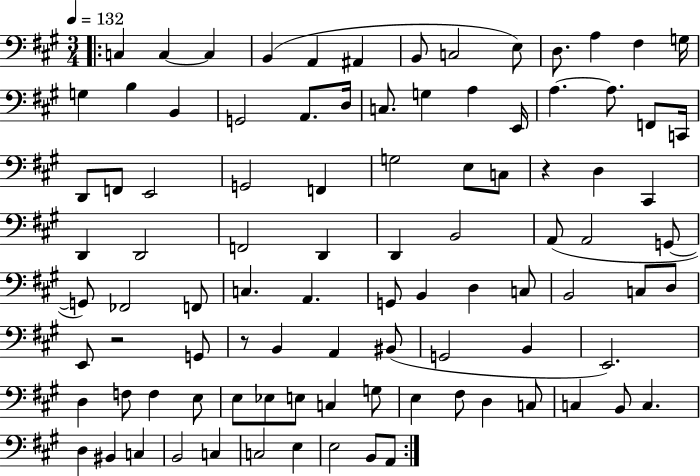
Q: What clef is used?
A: bass